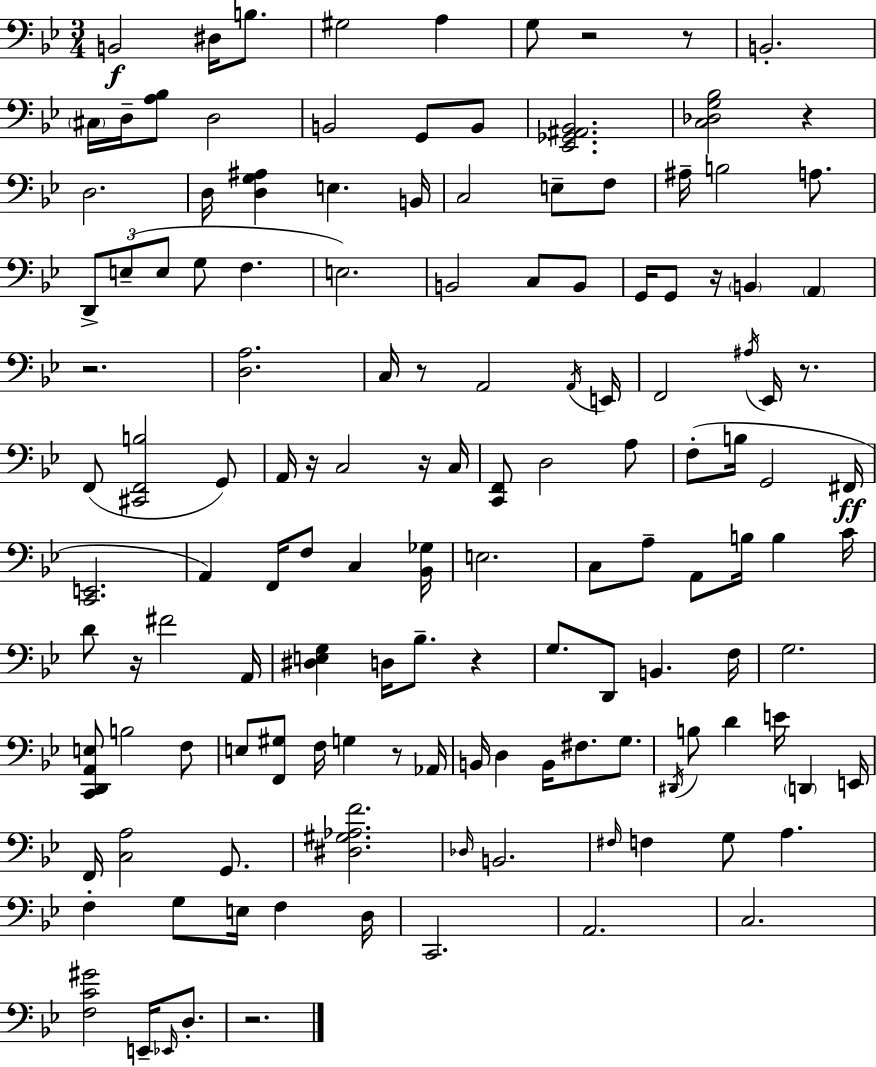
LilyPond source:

{
  \clef bass
  \numericTimeSignature
  \time 3/4
  \key bes \major
  b,2\f dis16 b8. | gis2 a4 | g8 r2 r8 | b,2.-. | \break \parenthesize cis16 d16-- <a bes>8 d2 | b,2 g,8 b,8 | <ees, ges, ais, bes,>2. | <c des g bes>2 r4 | \break d2. | d16 <d g ais>4 e4. b,16 | c2 e8-- f8 | ais16-- b2 a8. | \break \tuplet 3/2 { d,8-> e8--( e8 } g8 f4. | e2.) | b,2 c8 b,8 | g,16 g,8 r16 \parenthesize b,4 \parenthesize a,4 | \break r2. | <d a>2. | c16 r8 a,2 \acciaccatura { a,16 } e,16 | f,2 \acciaccatura { ais16 } ees,16 r8. | \break f,8( <cis, f, b>2 g,8) | a,16 r16 c2 r16 c16 | <c, f,>8 d2 a8 | f8-.( b16 g,2 fis,16\ff | \break <c, e,>2. | a,4) f,16 f8 c4 <bes, ges>16 | e2. | c8 a8-- a,8 b16 b4 c'16 | \break d'8 r16 fis'2 a,16 | <dis e g>4 d16 bes8.-- r4 | g8. d,8 b,4. f16 | g2. | \break <c, d, a, e>8 b2 f8 | e8 <f, gis>8 f16 g4 r8 aes,16 | b,16 d4 b,16 fis8. g8. | \acciaccatura { dis,16 } b8 d'4 e'16 \parenthesize d,4 e,16 | \break f,16 <c a>2 g,8. | <dis gis aes f'>2. | \grace { des16 } b,2. | \grace { fis16 } f4 g8 a4. | \break f4-. g8 e16 f4 d16 | c,2. | a,2. | c2. | \break <f c' gis'>2 e,16-- \grace { ees,16 } d8.-. | r2. | \bar "|."
}